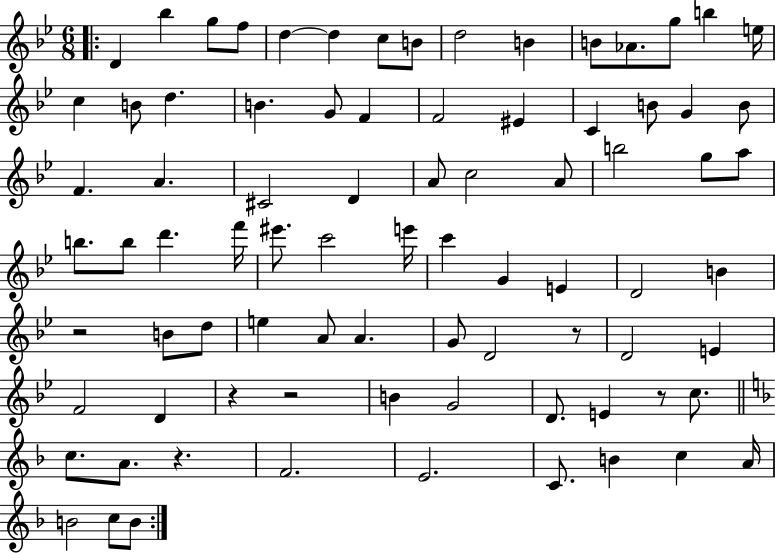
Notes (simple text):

D4/q Bb5/q G5/e F5/e D5/q D5/q C5/e B4/e D5/h B4/q B4/e Ab4/e. G5/e B5/q E5/s C5/q B4/e D5/q. B4/q. G4/e F4/q F4/h E#4/q C4/q B4/e G4/q B4/e F4/q. A4/q. C#4/h D4/q A4/e C5/h A4/e B5/h G5/e A5/e B5/e. B5/e D6/q. F6/s E#6/e. C6/h E6/s C6/q G4/q E4/q D4/h B4/q R/h B4/e D5/e E5/q A4/e A4/q. G4/e D4/h R/e D4/h E4/q F4/h D4/q R/q R/h B4/q G4/h D4/e. E4/q R/e C5/e. C5/e. A4/e. R/q. F4/h. E4/h. C4/e. B4/q C5/q A4/s B4/h C5/e B4/e